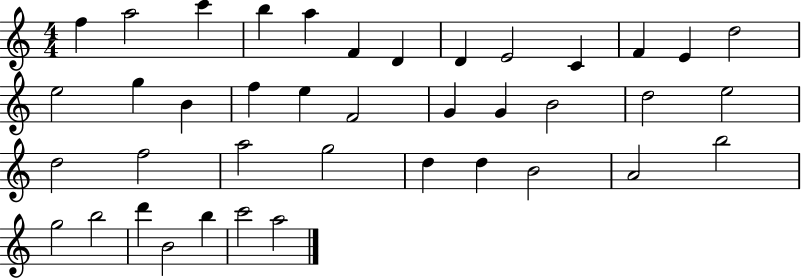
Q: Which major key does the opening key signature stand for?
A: C major